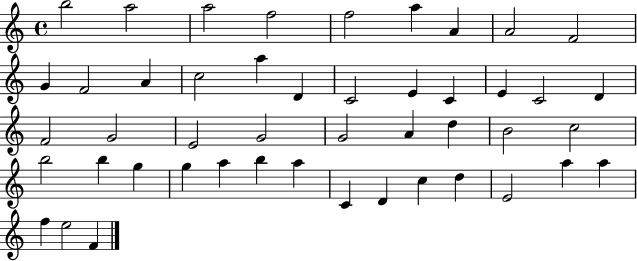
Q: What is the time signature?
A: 4/4